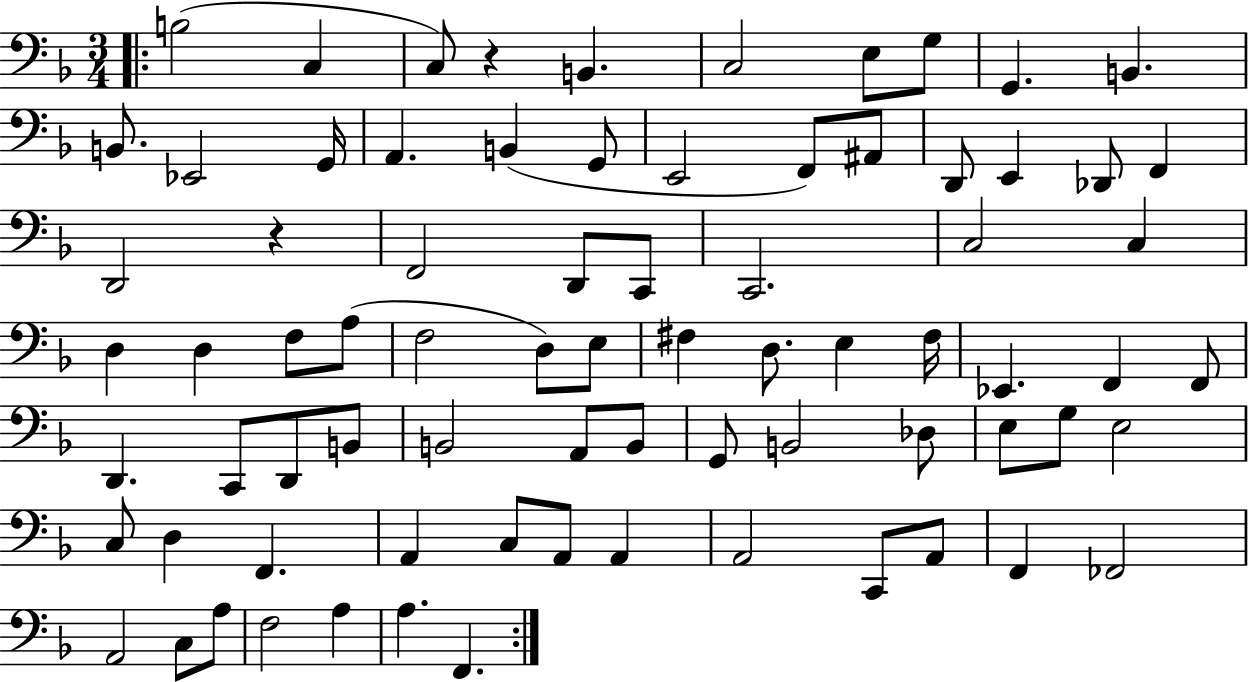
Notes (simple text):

B3/h C3/q C3/e R/q B2/q. C3/h E3/e G3/e G2/q. B2/q. B2/e. Eb2/h G2/s A2/q. B2/q G2/e E2/h F2/e A#2/e D2/e E2/q Db2/e F2/q D2/h R/q F2/h D2/e C2/e C2/h. C3/h C3/q D3/q D3/q F3/e A3/e F3/h D3/e E3/e F#3/q D3/e. E3/q F#3/s Eb2/q. F2/q F2/e D2/q. C2/e D2/e B2/e B2/h A2/e B2/e G2/e B2/h Db3/e E3/e G3/e E3/h C3/e D3/q F2/q. A2/q C3/e A2/e A2/q A2/h C2/e A2/e F2/q Fb2/h A2/h C3/e A3/e F3/h A3/q A3/q. F2/q.